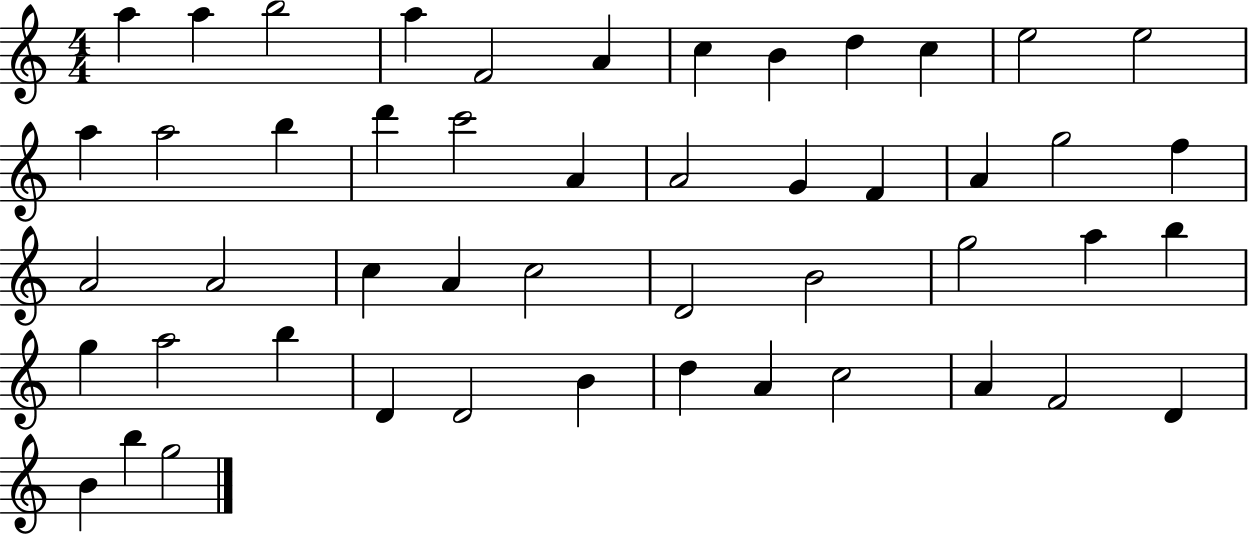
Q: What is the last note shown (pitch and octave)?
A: G5